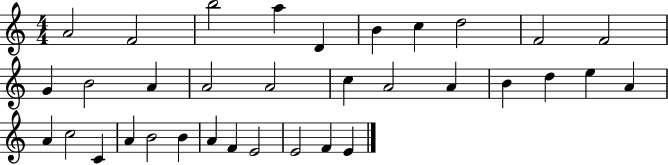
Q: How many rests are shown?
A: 0